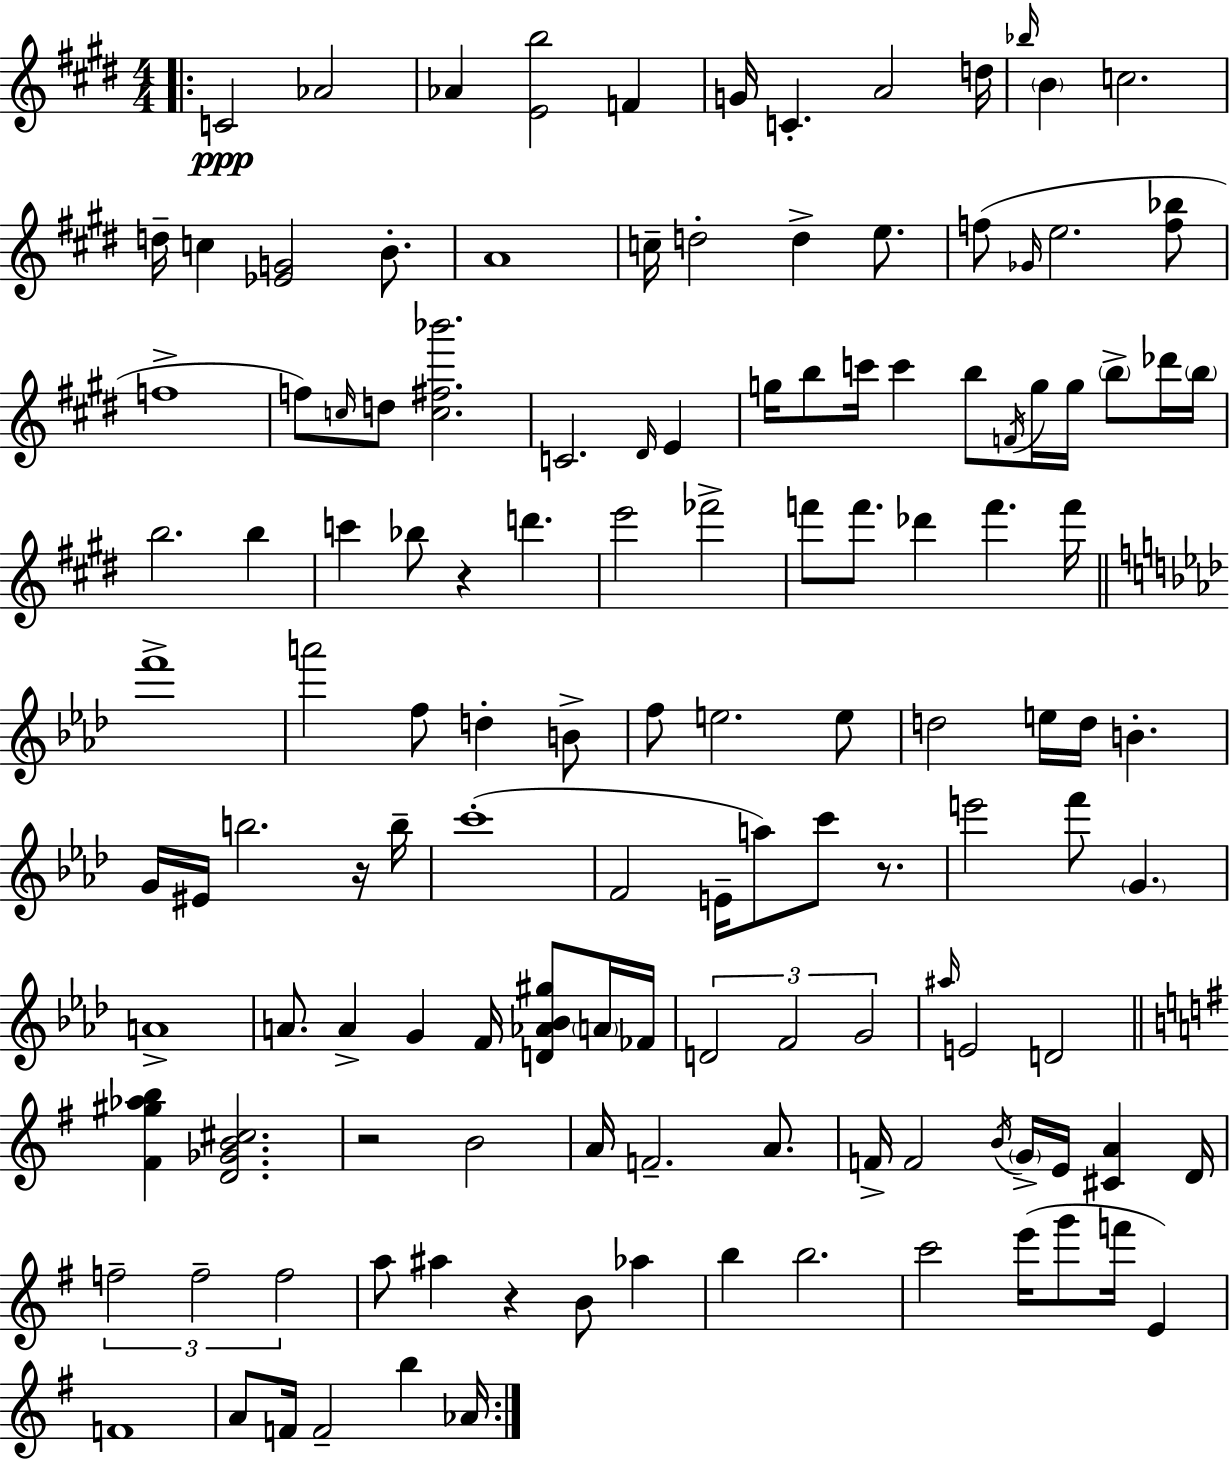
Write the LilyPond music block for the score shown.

{
  \clef treble
  \numericTimeSignature
  \time 4/4
  \key e \major
  \repeat volta 2 { \bar ".|:" c'2\ppp aes'2 | aes'4 <e' b''>2 f'4 | g'16 c'4.-. a'2 d''16 | \grace { bes''16 } \parenthesize b'4 c''2. | \break d''16-- c''4 <ees' g'>2 b'8.-. | a'1 | c''16-- d''2-. d''4-> e''8. | f''8( \grace { ges'16 } e''2. <f'' bes''>8 | \break f''1-> | f''8) \grace { c''16 } d''8 <c'' fis'' bes'''>2. | c'2. \grace { dis'16 } e'4 | g''16 b''8 c'''16 c'''4 b''8 \acciaccatura { f'16 } g''16 g''16 \parenthesize b''8-> des'''16 \parenthesize b''16 | \break b''2. b''4 | c'''4 bes''8 r4 d'''4. | e'''2 fes'''2-> | f'''8 f'''8. des'''4 f'''4. f'''16 | \break \bar "||" \break \key aes \major f'''1-> | a'''2 f''8 d''4-. b'8-> | f''8 e''2. e''8 | d''2 e''16 d''16 b'4.-. | \break g'16 eis'16 b''2. r16 b''16-- | c'''1-.( | f'2 e'16-- a''8) c'''8 r8. | e'''2 f'''8 \parenthesize g'4. | \break a'1-> | a'8. a'4-> g'4 f'16 <d' aes' bes' gis''>8 \parenthesize a'16 fes'16 | \tuplet 3/2 { d'2 f'2 g'2 } | \grace { ais''16 } e'2 d'2 | \break \bar "||" \break \key g \major <fis' gis'' aes'' b''>4 <d' ges' b' cis''>2. | r2 b'2 | a'16 f'2.-- a'8. | f'16-> f'2 \acciaccatura { b'16 } \parenthesize g'16-> e'16 <cis' a'>4 d'16 | \break \tuplet 3/2 { f''2-- f''2-- f''2 } | a''8 ais''4 r4 b'8 aes''4 | b''4 b''2. | c'''2 e'''16( g'''8 f'''16 e'4) | \break f'1 | a'8 f'16 f'2-- b''4 aes'16 | }
}